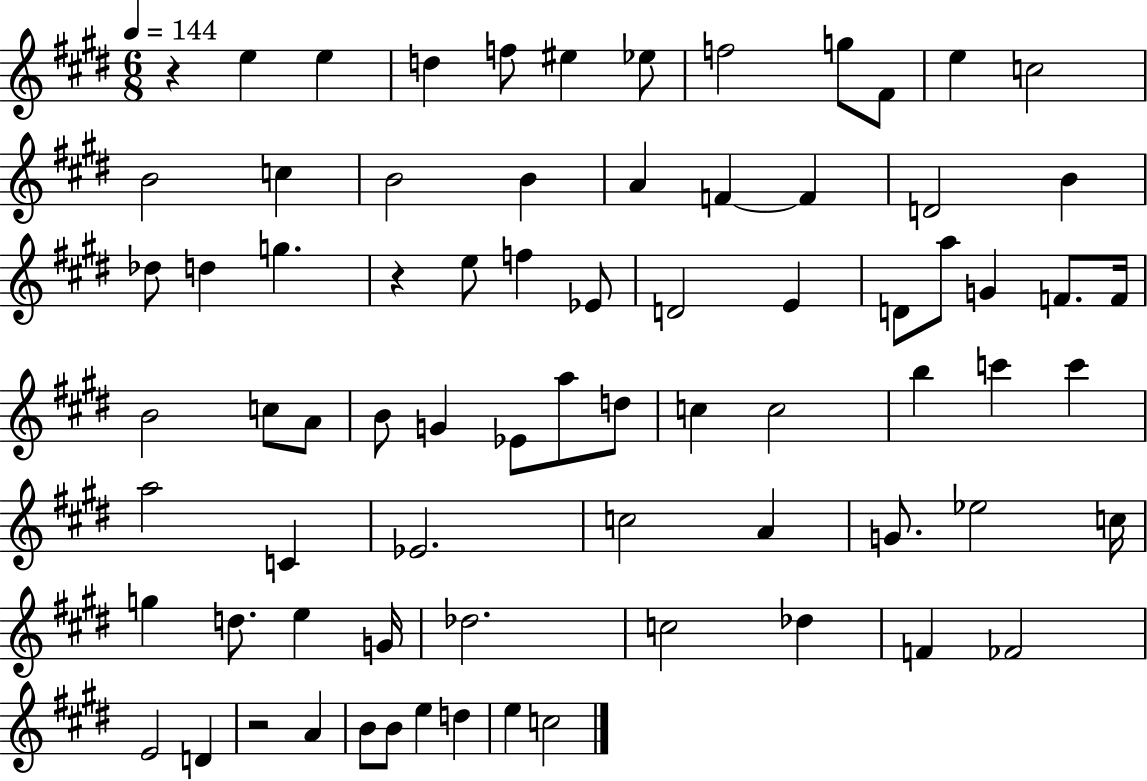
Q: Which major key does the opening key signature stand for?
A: E major